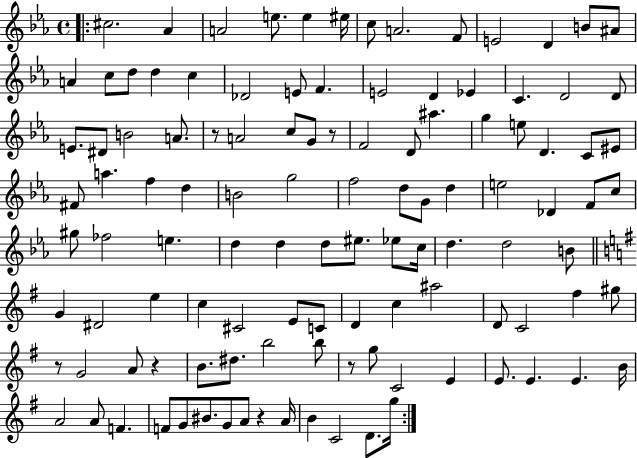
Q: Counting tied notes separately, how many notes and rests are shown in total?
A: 114